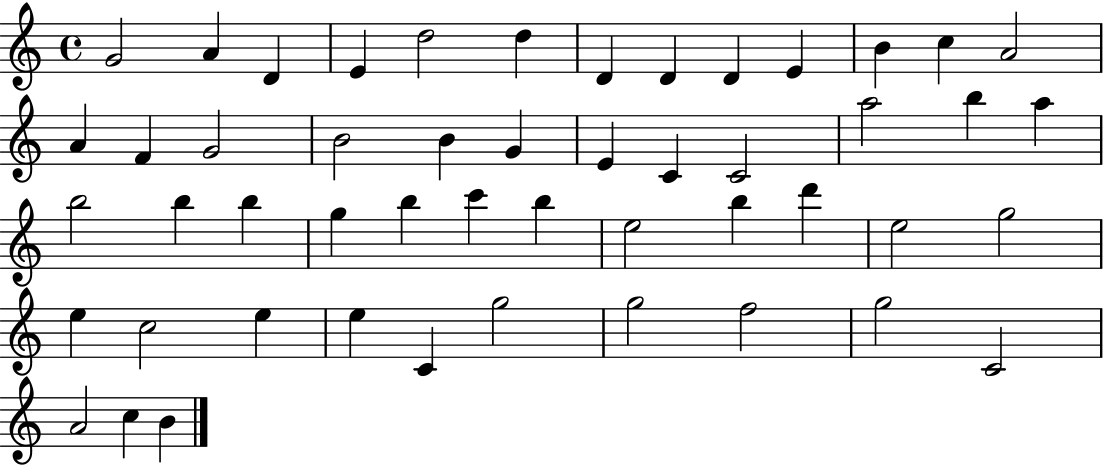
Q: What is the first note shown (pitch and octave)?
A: G4